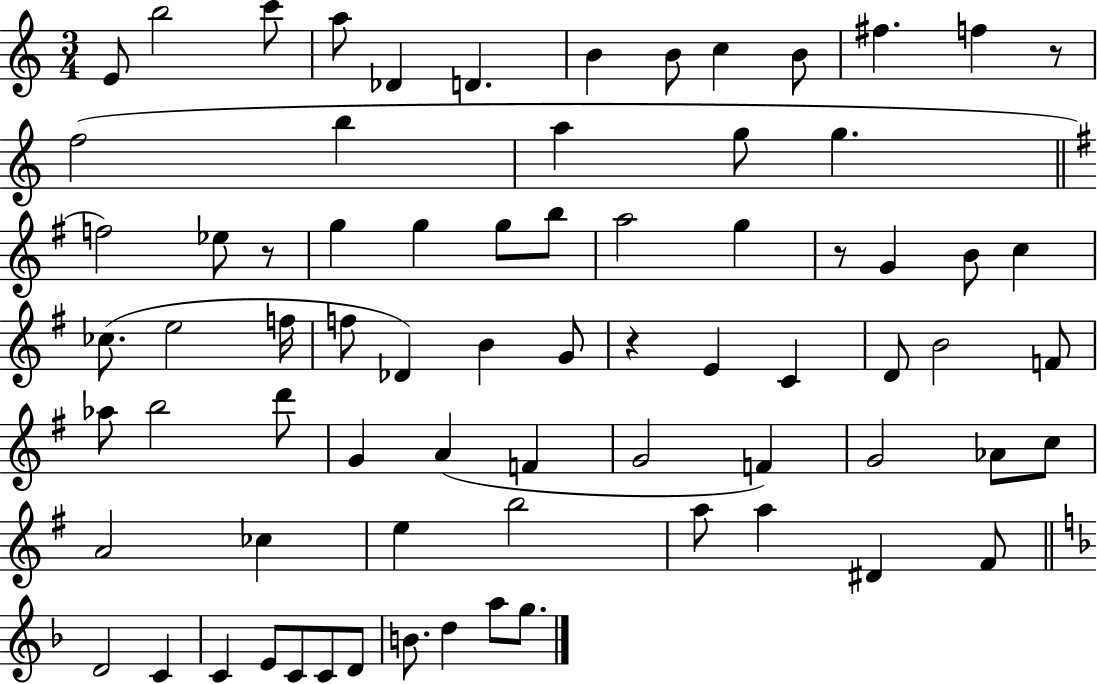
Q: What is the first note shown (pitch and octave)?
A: E4